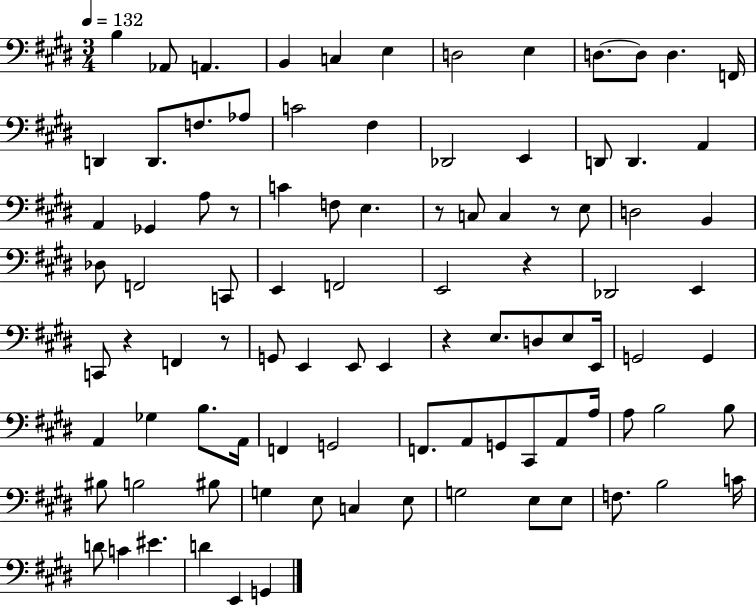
{
  \clef bass
  \numericTimeSignature
  \time 3/4
  \key e \major
  \tempo 4 = 132
  b4 aes,8 a,4. | b,4 c4 e4 | d2 e4 | d8.~ d8 d4. f,16 | \break d,4 d,8. f8. aes8 | c'2 fis4 | des,2 e,4 | d,8 d,4. a,4 | \break a,4 ges,4 a8 r8 | c'4 f8 e4. | r8 c8 c4 r8 e8 | d2 b,4 | \break des8 f,2 c,8 | e,4 f,2 | e,2 r4 | des,2 e,4 | \break c,8 r4 f,4 r8 | g,8 e,4 e,8 e,4 | r4 e8. d8 e8 e,16 | g,2 g,4 | \break a,4 ges4 b8. a,16 | f,4 g,2 | f,8. a,8 g,8 cis,8 a,8 a16 | a8 b2 b8 | \break bis8 b2 bis8 | g4 e8 c4 e8 | g2 e8 e8 | f8. b2 c'16 | \break d'8 c'4 eis'4. | d'4 e,4 g,4 | \bar "|."
}